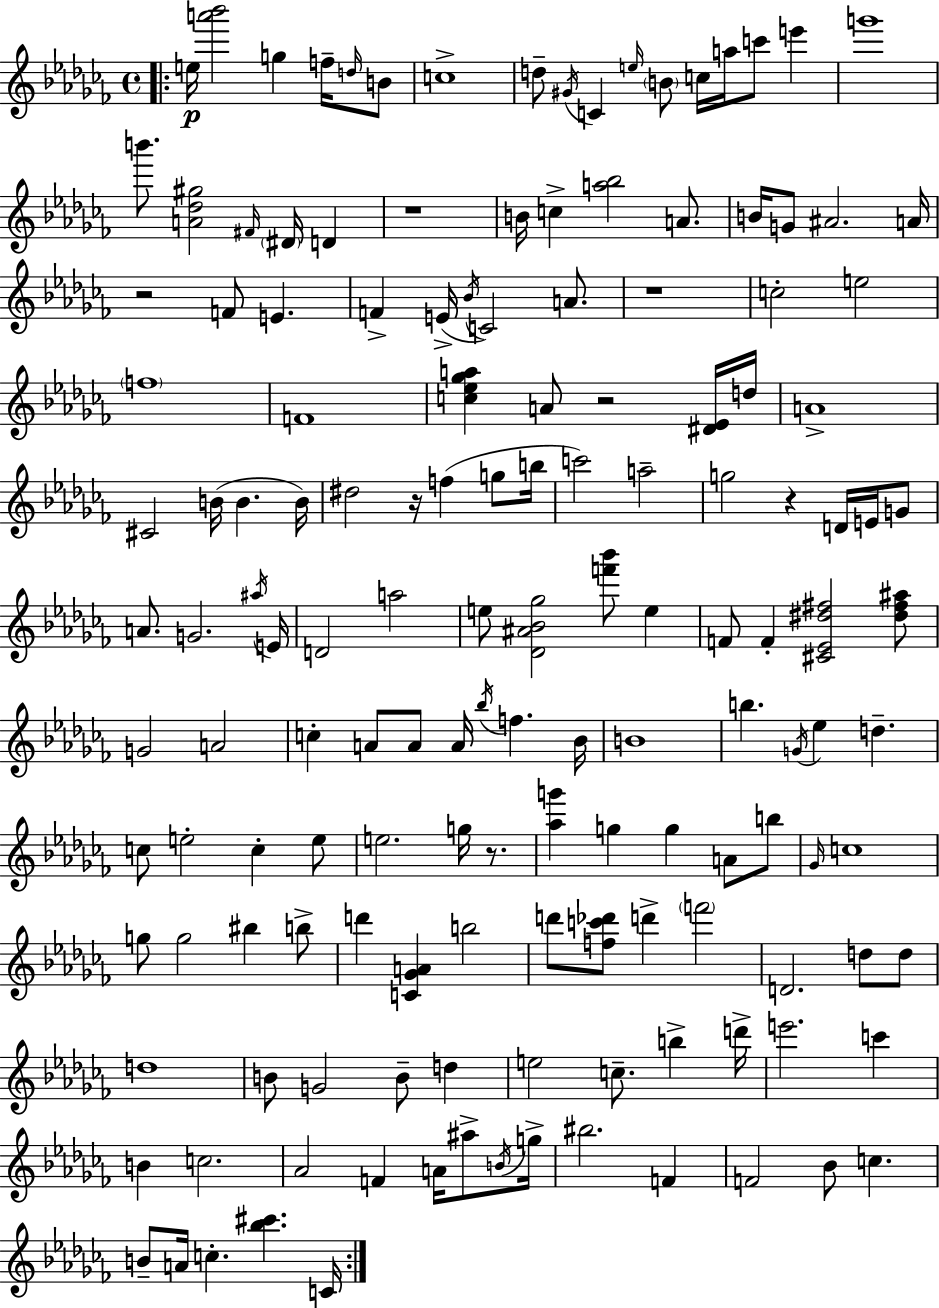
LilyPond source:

{
  \clef treble
  \time 4/4
  \defaultTimeSignature
  \key aes \minor
  \repeat volta 2 { \bar ".|:" e''16\p <a''' bes'''>2 g''4 f''16-- \grace { d''16 } b'8 | c''1-> | d''8-- \acciaccatura { gis'16 } c'4 \grace { e''16 } \parenthesize b'8 c''16 a''16 c'''8 e'''4 | g'''1 | \break b'''8. <a' des'' gis''>2 \grace { fis'16 } \parenthesize dis'16 d'4 | r1 | b'16 c''4-> <a'' bes''>2 a'8. | b'16 g'8 ais'2. a'16 | \break r2 f'8 e'4. | f'4-> e'16->( \acciaccatura { bes'16 } c'2) a'8. | r1 | c''2-. e''2 | \break \parenthesize f''1 | f'1 | <c'' ees'' ges'' a''>4 a'8 r2 <dis' ees'>16 d''16 | a'1-> | \break cis'2 b'16( b'4. b'16) | dis''2 r16 f''4( g''8 b''16 | c'''2) a''2-- | g''2 r4 d'16 e'16 g'8 | \break a'8. g'2. \acciaccatura { ais''16 } e'16 | d'2 a''2 | e''8 <des' ais' bes' ges''>2 <f''' bes'''>8 e''4 | f'8 f'4-. <cis' ees' dis'' fis''>2 <dis'' fis'' ais''>8 | \break g'2 a'2 | c''4-. a'8 a'8 a'16 \acciaccatura { bes''16 } f''4. bes'16 | b'1 | b''4. \acciaccatura { g'16 } ees''4 d''4.-- | \break c''8 e''2-. c''4-. e''8 | e''2. g''16 r8. | <aes'' g'''>4 g''4 g''4 a'8 b''8 | \grace { ges'16 } c''1 | \break g''8 g''2 bis''4 b''8-> | d'''4 <c' ges' a'>4 b''2 | d'''8 <f'' c''' des'''>8 d'''4-> \parenthesize f'''2 | d'2. d''8 d''8 | \break d''1 | b'8 g'2 b'8-- d''4 | e''2 c''8.-- b''4-> d'''16-> | e'''2. c'''4 | \break b'4 c''2. | aes'2 f'4 a'16 ais''8-> \acciaccatura { b'16 } g''16-> | bis''2. f'4 | f'2 bes'8 c''4. | \break b'8-- a'16 c''4.-. <bes'' cis'''>4. c'16 | }
}